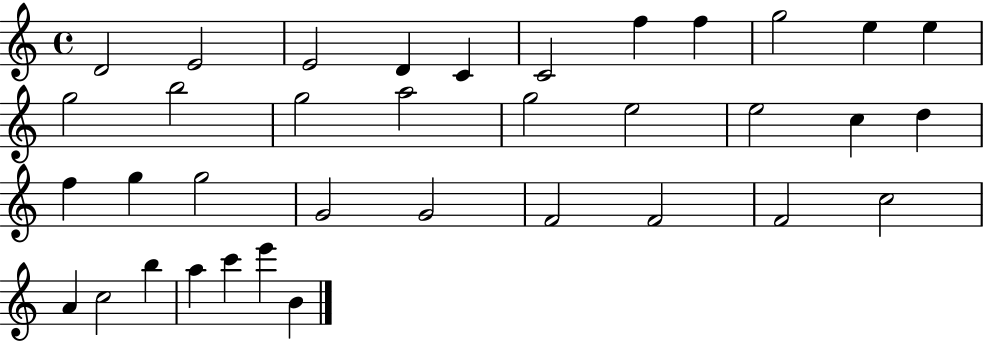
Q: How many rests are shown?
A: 0